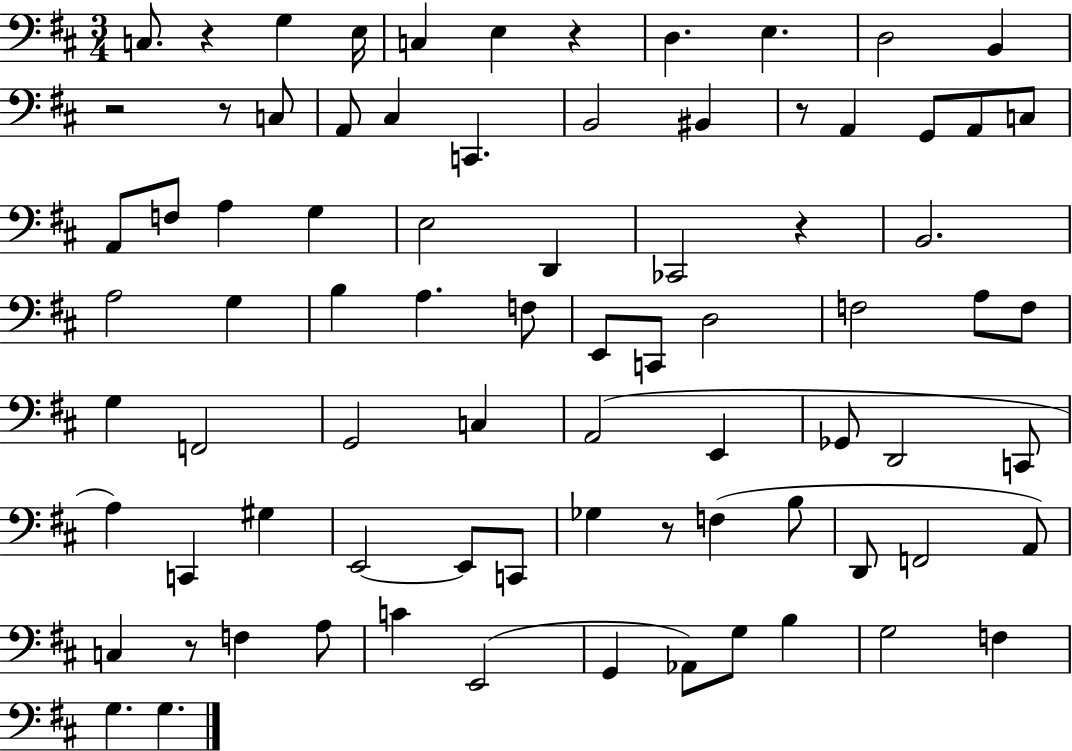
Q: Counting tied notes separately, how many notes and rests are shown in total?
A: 80